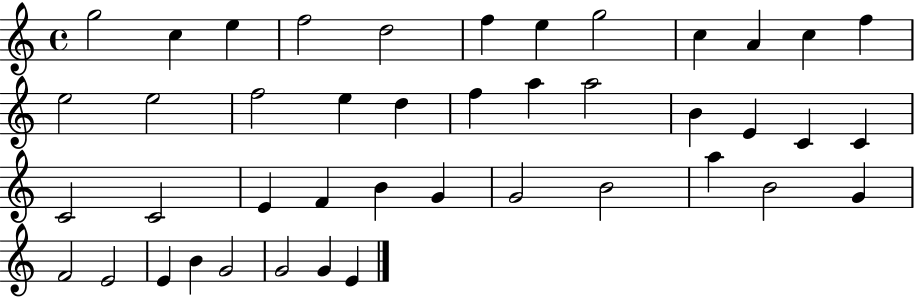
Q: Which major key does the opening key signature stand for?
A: C major